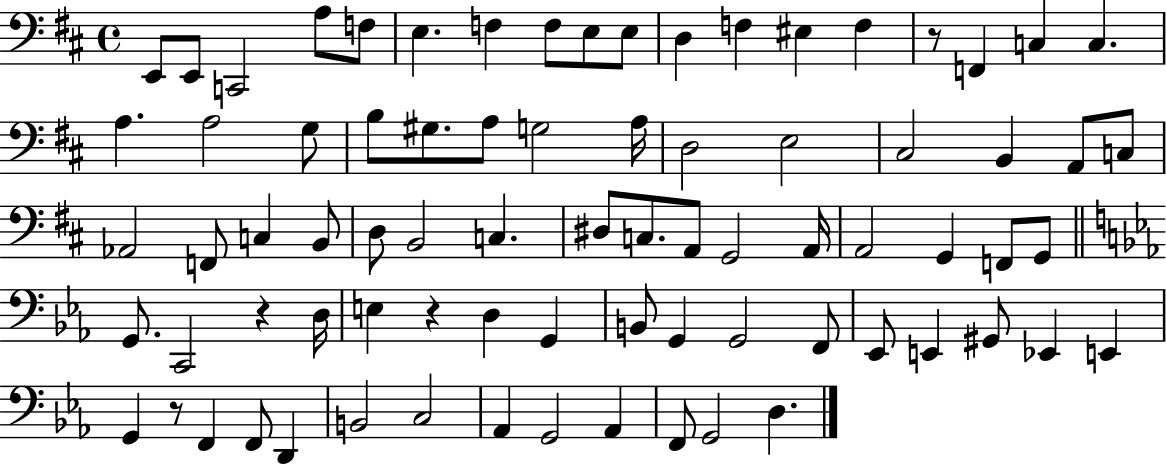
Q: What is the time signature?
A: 4/4